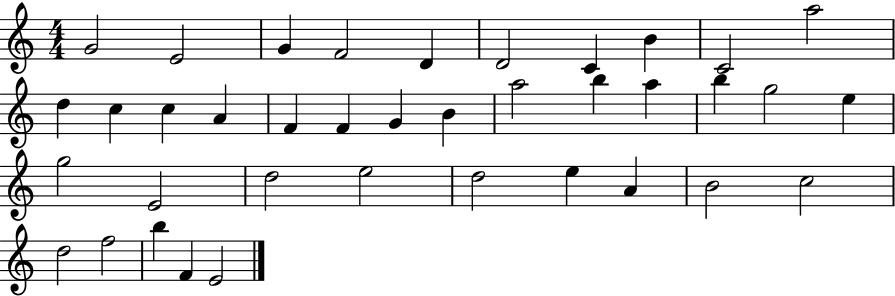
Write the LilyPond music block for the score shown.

{
  \clef treble
  \numericTimeSignature
  \time 4/4
  \key c \major
  g'2 e'2 | g'4 f'2 d'4 | d'2 c'4 b'4 | c'2 a''2 | \break d''4 c''4 c''4 a'4 | f'4 f'4 g'4 b'4 | a''2 b''4 a''4 | b''4 g''2 e''4 | \break g''2 e'2 | d''2 e''2 | d''2 e''4 a'4 | b'2 c''2 | \break d''2 f''2 | b''4 f'4 e'2 | \bar "|."
}